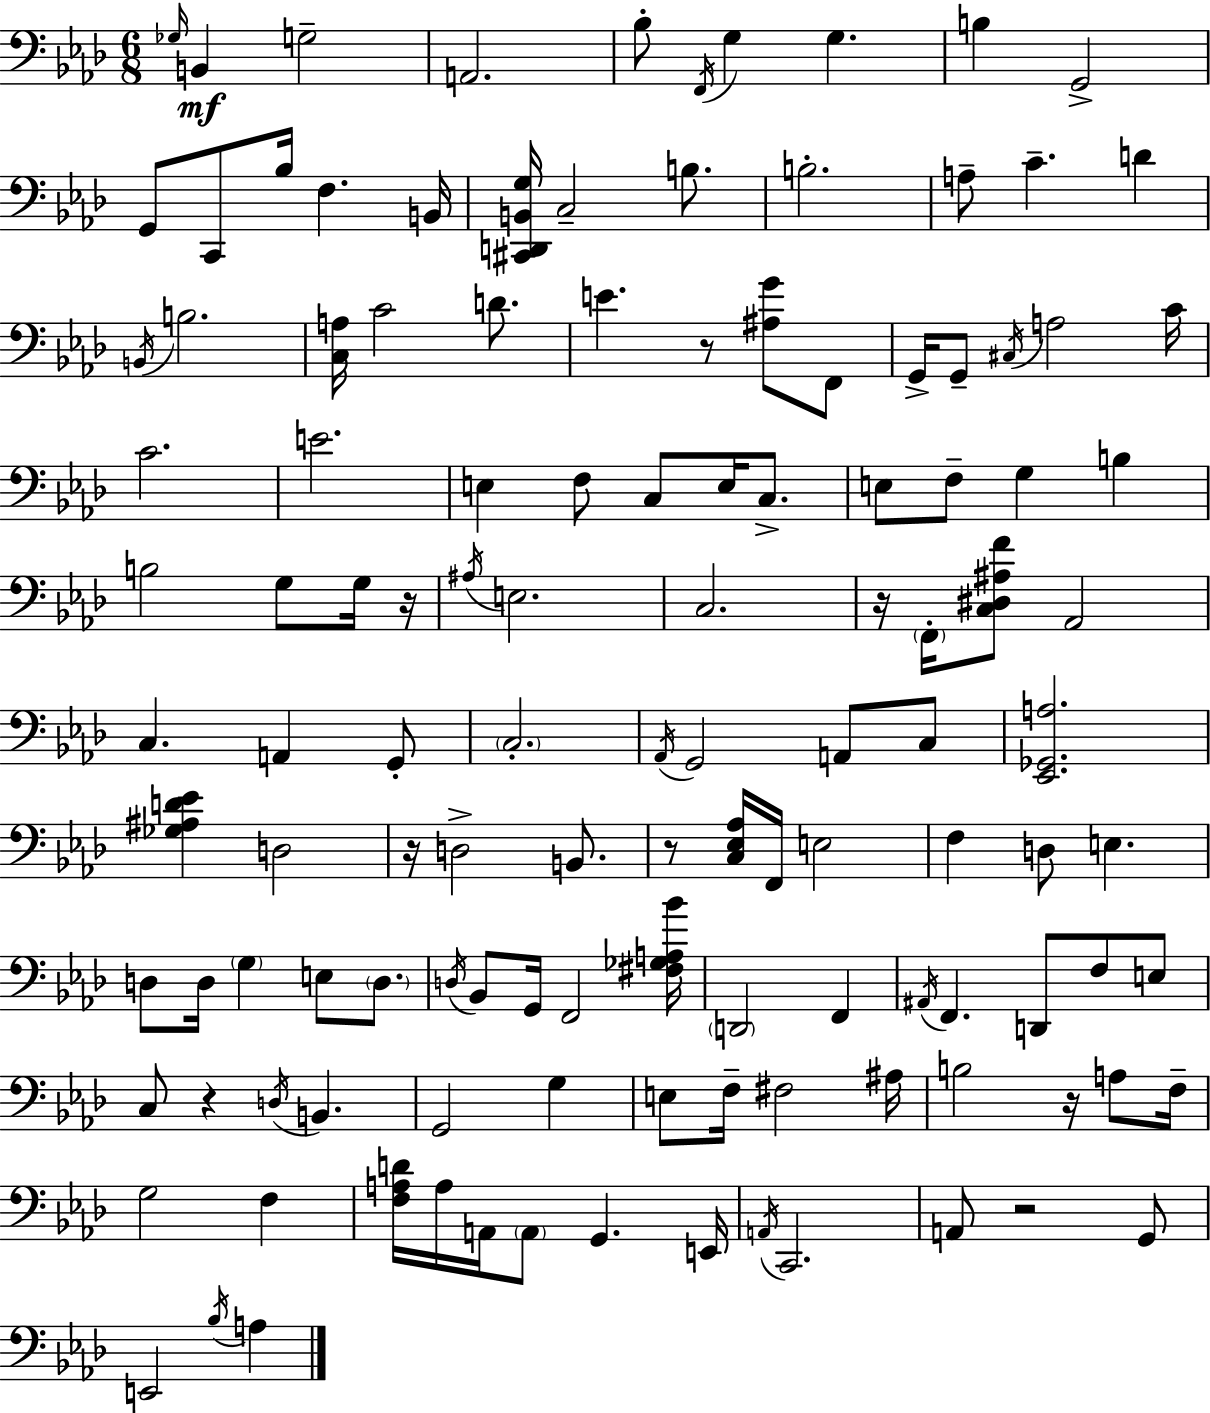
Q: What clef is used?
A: bass